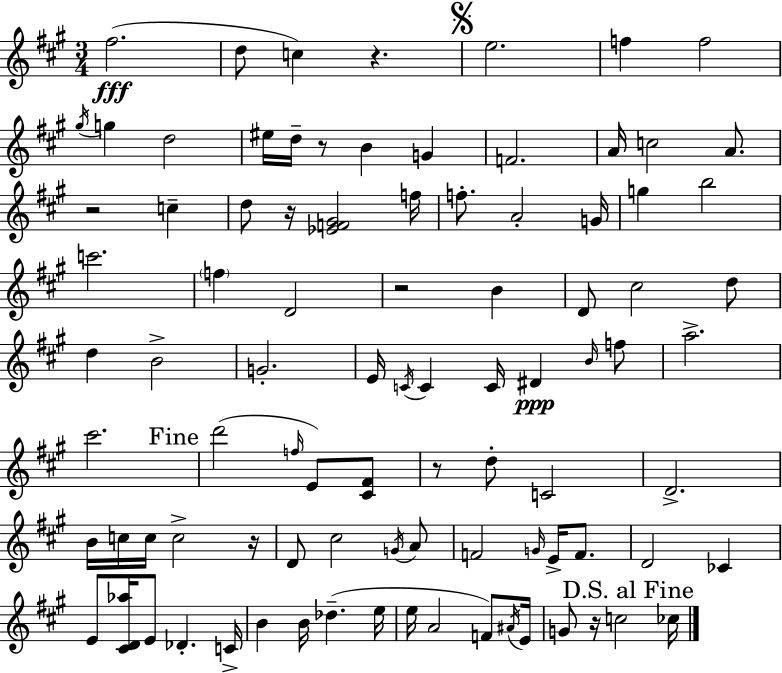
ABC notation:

X:1
T:
M:3/4
L:1/8
K:A
(!fff!f6 | d =c2) z3 !segno!| e6 | =f2 =f4 |
{/g/2} =g2 d4 | ^e/2 !tenuto!d/2 z B2 =G2 | =F6 | A/2 =c4 A3/2 |
z4 !tenuto!=c2 | d z/2 [_E=FG]4 =f/2 | .=f3/2 .A4 =G/2 | =g2 b4 |
=c'6 | =f2 D4 | z4 B2 | D c4 d |
d2 !accent!B4 | .=G6 | E/2 {/=C/2} =C2 =C/2 !ppp!^D2 {B/2} =f | !accent!a6 |
c'6 "^Fine"| (d'4 {=f/2} E) [C^F] | z .d =C4 | !accent!D6 |
B/2 =c/2 =c/2 !accent!=c4 z/2 | D c4 {/=G/2} A | =F4 {=G/2} !accent!E/2 =F3/2 | D4 _C2 |
E [CD_a]/2 E ._D3 !accent!=C/2 | B2 B/2 (!tenuto!_d3 e/2 | e/2 A4 =F) {/^A/2} E/2 | =G z/2 =c4 _c/2 "^D.S. al Fine"|]